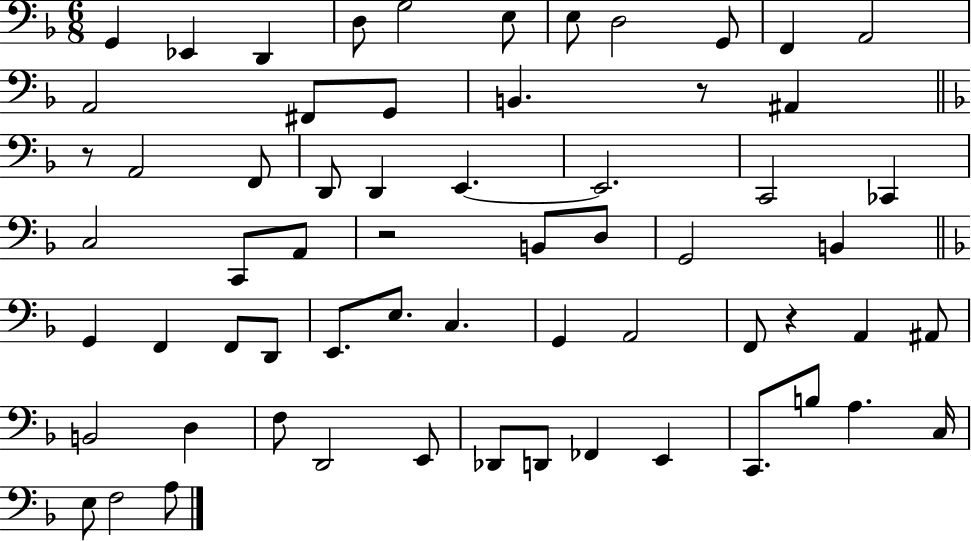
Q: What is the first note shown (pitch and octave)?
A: G2